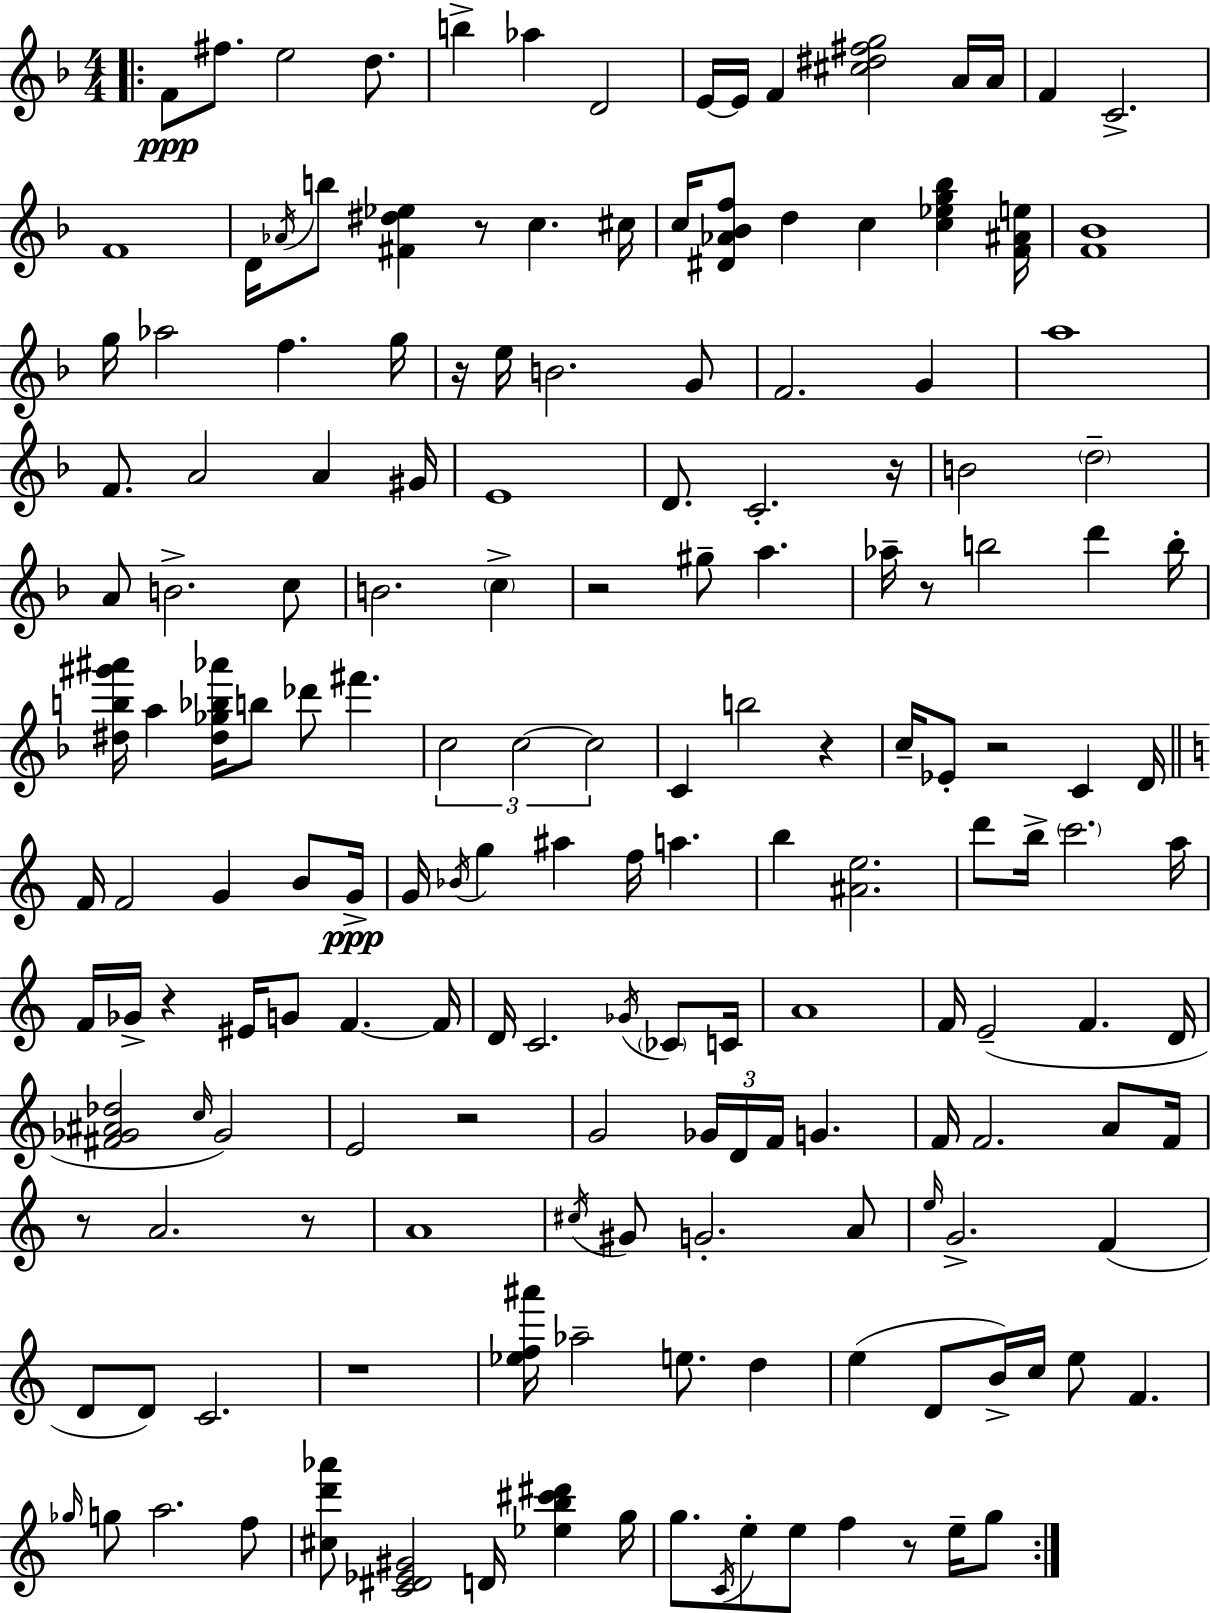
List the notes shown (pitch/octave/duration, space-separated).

F4/e F#5/e. E5/h D5/e. B5/q Ab5/q D4/h E4/s E4/s F4/q [C#5,D#5,F#5,G5]/h A4/s A4/s F4/q C4/h. F4/w D4/s {Ab4/s} B5/e [F#4,D#5,Eb5]/q R/e C5/q. C#5/s C5/s [D#4,Ab4,Bb4,F5]/e D5/q C5/q [C5,Eb5,G5,Bb5]/q [F4,A#4,E5]/s [F4,Bb4]/w G5/s Ab5/h F5/q. G5/s R/s E5/s B4/h. G4/e F4/h. G4/q A5/w F4/e. A4/h A4/q G#4/s E4/w D4/e. C4/h. R/s B4/h D5/h A4/e B4/h. C5/e B4/h. C5/q R/h G#5/e A5/q. Ab5/s R/e B5/h D6/q B5/s [D#5,B5,G#6,A#6]/s A5/q [D#5,Gb5,Bb5,Ab6]/s B5/e Db6/e F#6/q. 3(C5/h C5/h C5/h) C4/q B5/h R/q C5/s Eb4/e R/h C4/q D4/s F4/s F4/h G4/q B4/e G4/s G4/s {Bb4/s} G5/q A#5/q F5/s A5/q. B5/q [A#4,E5]/h. D6/e B5/s C6/h. A5/s F4/s Gb4/s R/q E#4/s G4/e F4/q. F4/s D4/s C4/h. {Gb4/s} Cb4/e C4/s A4/w F4/s E4/h F4/q. D4/s [F#4,Gb4,A#4,Db5]/h {C5/s} Gb4/h E4/h R/h G4/h 3(Gb4/s D4/s F4/s) G4/q. F4/s F4/h. A4/e F4/s R/e A4/h. R/e A4/w {C#5/s} G#4/e G4/h. A4/e {E5/s} G4/h. F4/q D4/e D4/e C4/h. R/w [Eb5,F5,A#6]/s Ab5/h E5/e. D5/q E5/q D4/e B4/s C5/s E5/e F4/q. {Gb5/s} G5/e A5/h. F5/e [C#5,D6,Ab6]/e [C4,D#4,Eb4,G#4]/h D4/s [Eb5,B5,C#6,D#6]/q G5/s G5/e. {C4/s} E5/e E5/e F5/q R/e E5/s G5/e